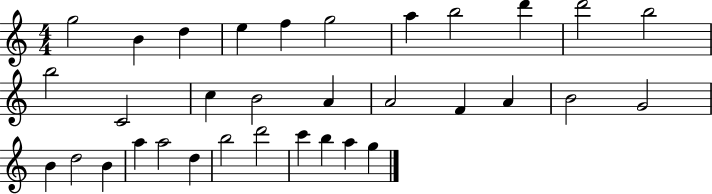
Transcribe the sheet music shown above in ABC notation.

X:1
T:
M:4/4
L:1/8
K:C
g4 B2 d2 | e2 f2 g4 | a2 b4 d'2 | d'4 b4 |
b4 C4 | c2 B4 A2 | A4 F2 A2 | B4 G4 |
B2 d4 B2 | a2 a4 d2 | b4 d'4 | c'2 b2 a2 g2 |]